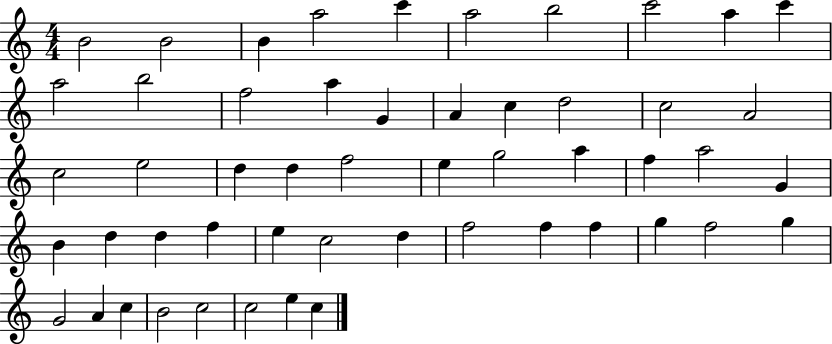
B4/h B4/h B4/q A5/h C6/q A5/h B5/h C6/h A5/q C6/q A5/h B5/h F5/h A5/q G4/q A4/q C5/q D5/h C5/h A4/h C5/h E5/h D5/q D5/q F5/h E5/q G5/h A5/q F5/q A5/h G4/q B4/q D5/q D5/q F5/q E5/q C5/h D5/q F5/h F5/q F5/q G5/q F5/h G5/q G4/h A4/q C5/q B4/h C5/h C5/h E5/q C5/q